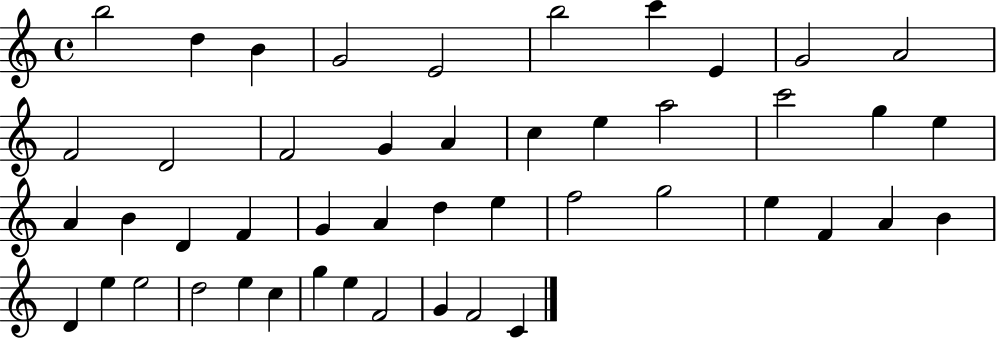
B5/h D5/q B4/q G4/h E4/h B5/h C6/q E4/q G4/h A4/h F4/h D4/h F4/h G4/q A4/q C5/q E5/q A5/h C6/h G5/q E5/q A4/q B4/q D4/q F4/q G4/q A4/q D5/q E5/q F5/h G5/h E5/q F4/q A4/q B4/q D4/q E5/q E5/h D5/h E5/q C5/q G5/q E5/q F4/h G4/q F4/h C4/q